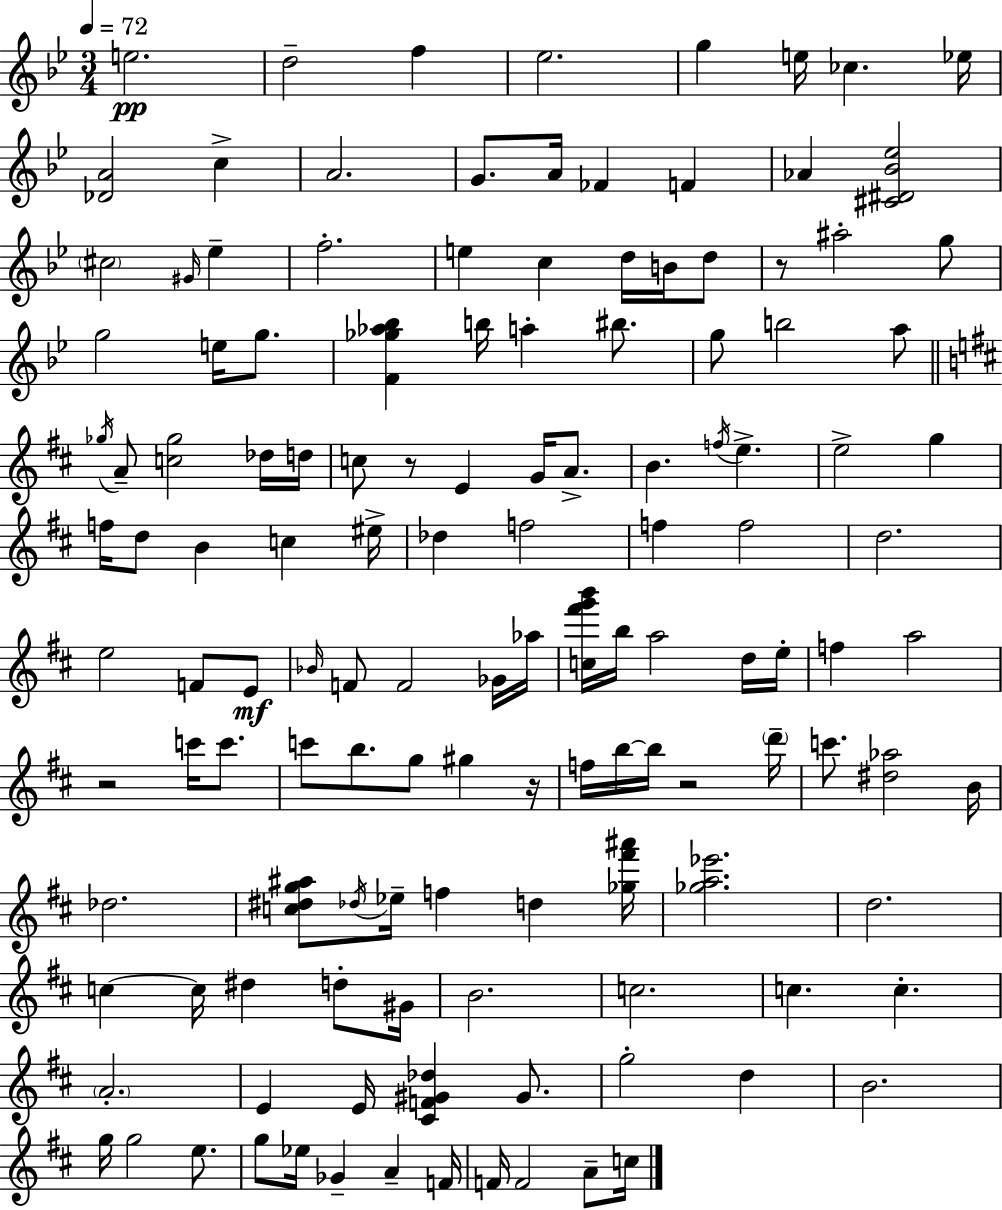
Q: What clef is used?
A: treble